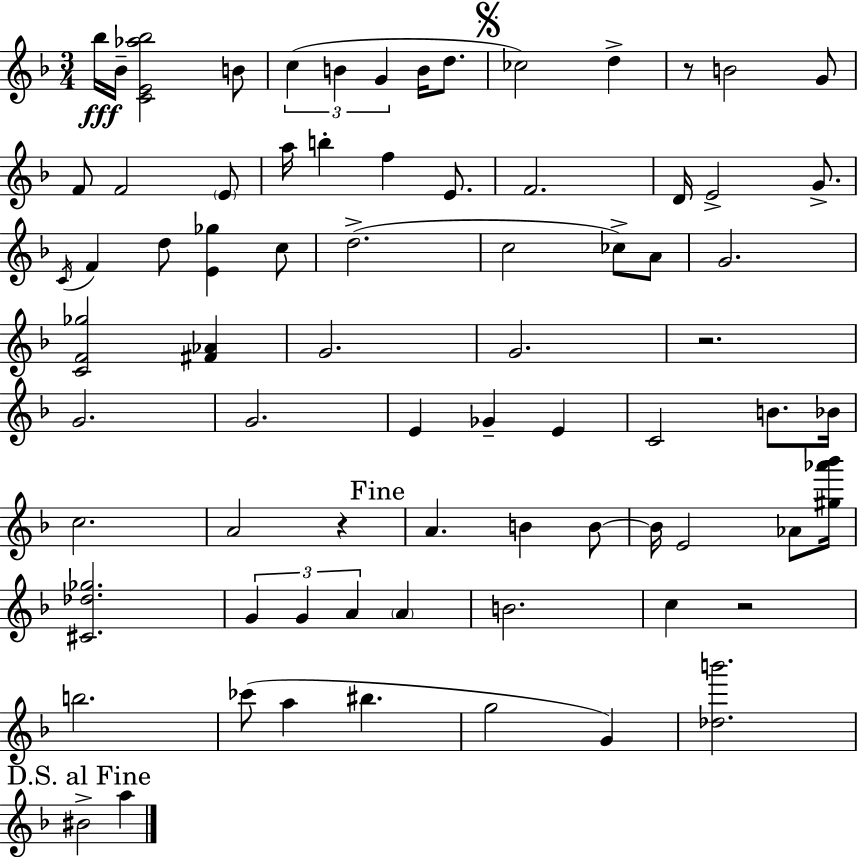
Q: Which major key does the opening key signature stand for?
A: F major